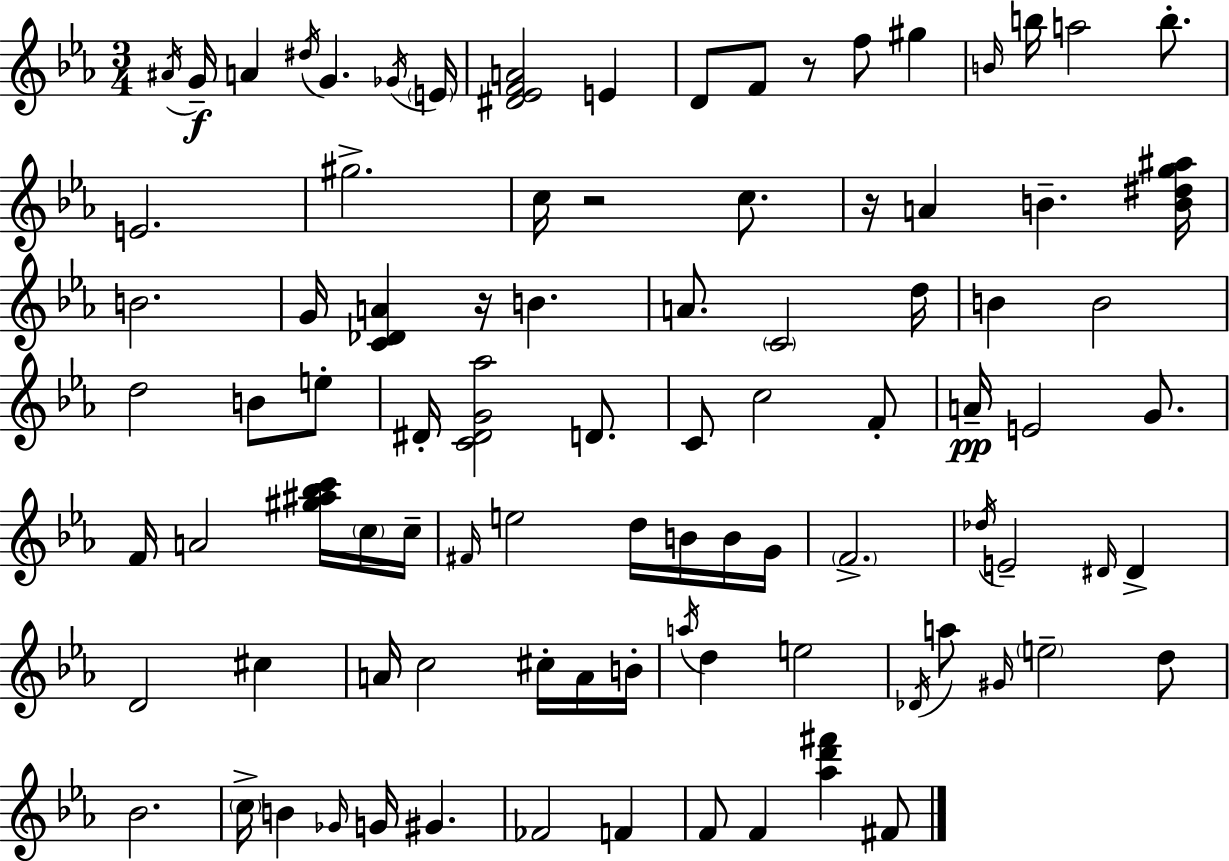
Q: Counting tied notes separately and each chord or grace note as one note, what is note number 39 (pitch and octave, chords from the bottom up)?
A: D4